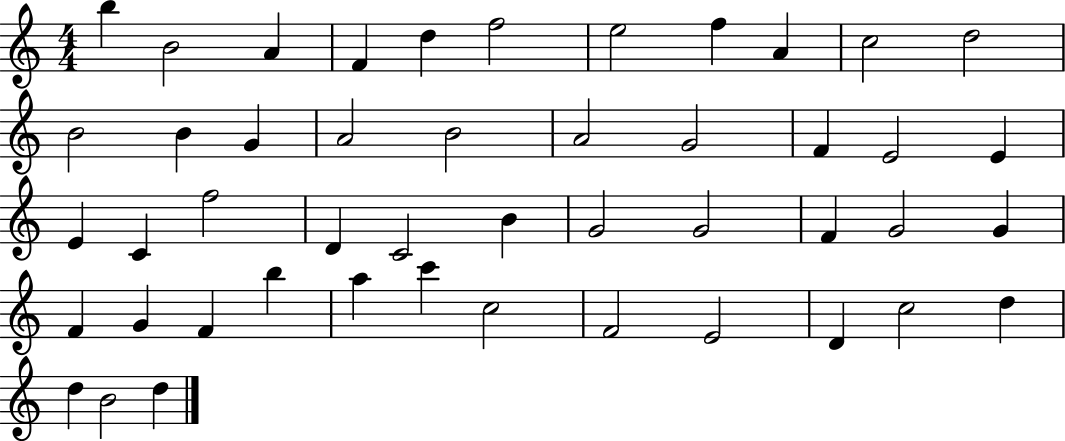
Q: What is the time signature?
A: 4/4